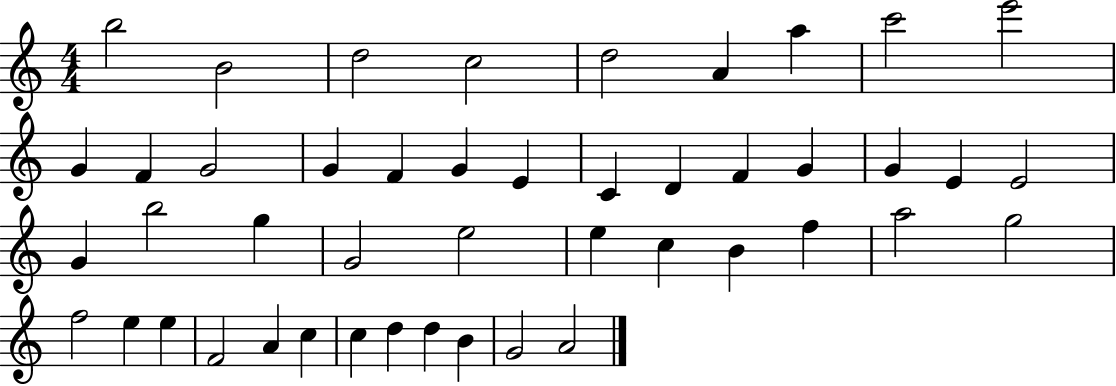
{
  \clef treble
  \numericTimeSignature
  \time 4/4
  \key c \major
  b''2 b'2 | d''2 c''2 | d''2 a'4 a''4 | c'''2 e'''2 | \break g'4 f'4 g'2 | g'4 f'4 g'4 e'4 | c'4 d'4 f'4 g'4 | g'4 e'4 e'2 | \break g'4 b''2 g''4 | g'2 e''2 | e''4 c''4 b'4 f''4 | a''2 g''2 | \break f''2 e''4 e''4 | f'2 a'4 c''4 | c''4 d''4 d''4 b'4 | g'2 a'2 | \break \bar "|."
}